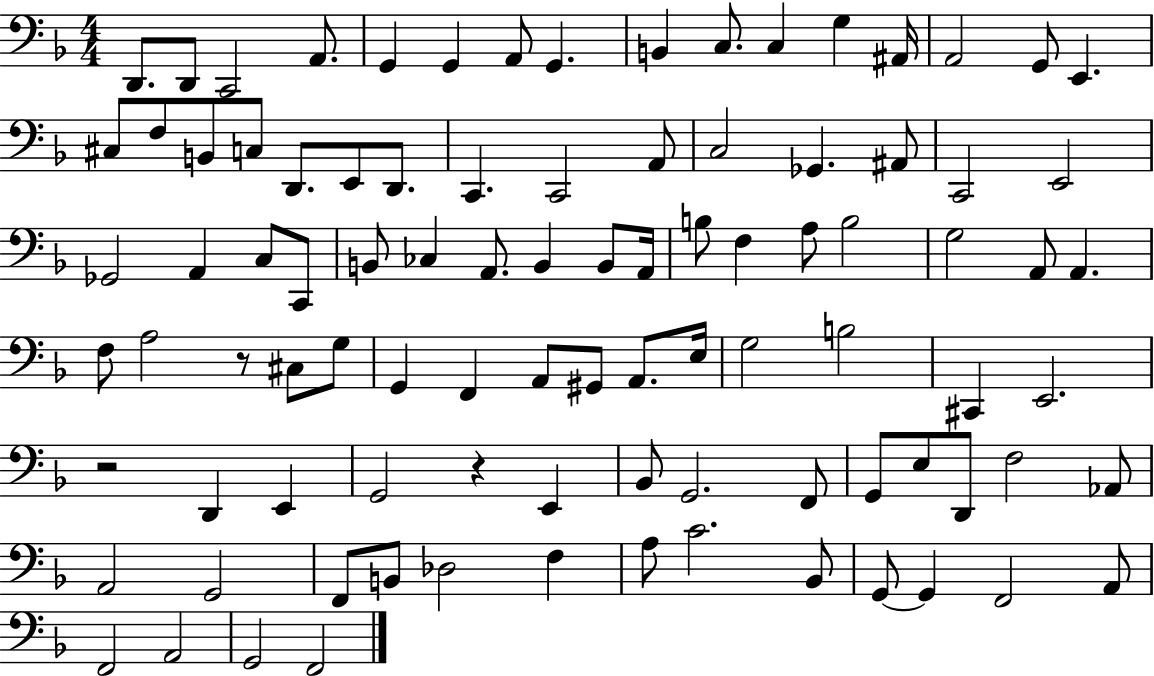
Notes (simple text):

D2/e. D2/e C2/h A2/e. G2/q G2/q A2/e G2/q. B2/q C3/e. C3/q G3/q A#2/s A2/h G2/e E2/q. C#3/e F3/e B2/e C3/e D2/e. E2/e D2/e. C2/q. C2/h A2/e C3/h Gb2/q. A#2/e C2/h E2/h Gb2/h A2/q C3/e C2/e B2/e Cb3/q A2/e. B2/q B2/e A2/s B3/e F3/q A3/e B3/h G3/h A2/e A2/q. F3/e A3/h R/e C#3/e G3/e G2/q F2/q A2/e G#2/e A2/e. E3/s G3/h B3/h C#2/q E2/h. R/h D2/q E2/q G2/h R/q E2/q Bb2/e G2/h. F2/e G2/e E3/e D2/e F3/h Ab2/e A2/h G2/h F2/e B2/e Db3/h F3/q A3/e C4/h. Bb2/e G2/e G2/q F2/h A2/e F2/h A2/h G2/h F2/h